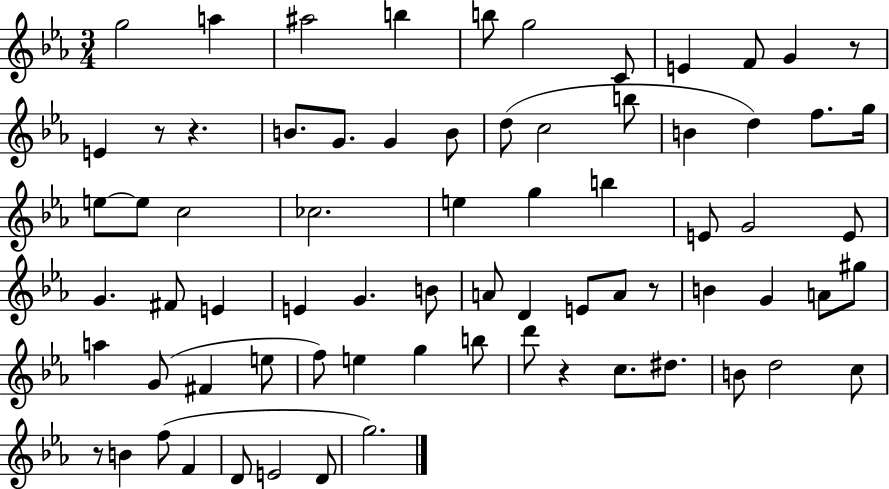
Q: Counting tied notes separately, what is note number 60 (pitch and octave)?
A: C5